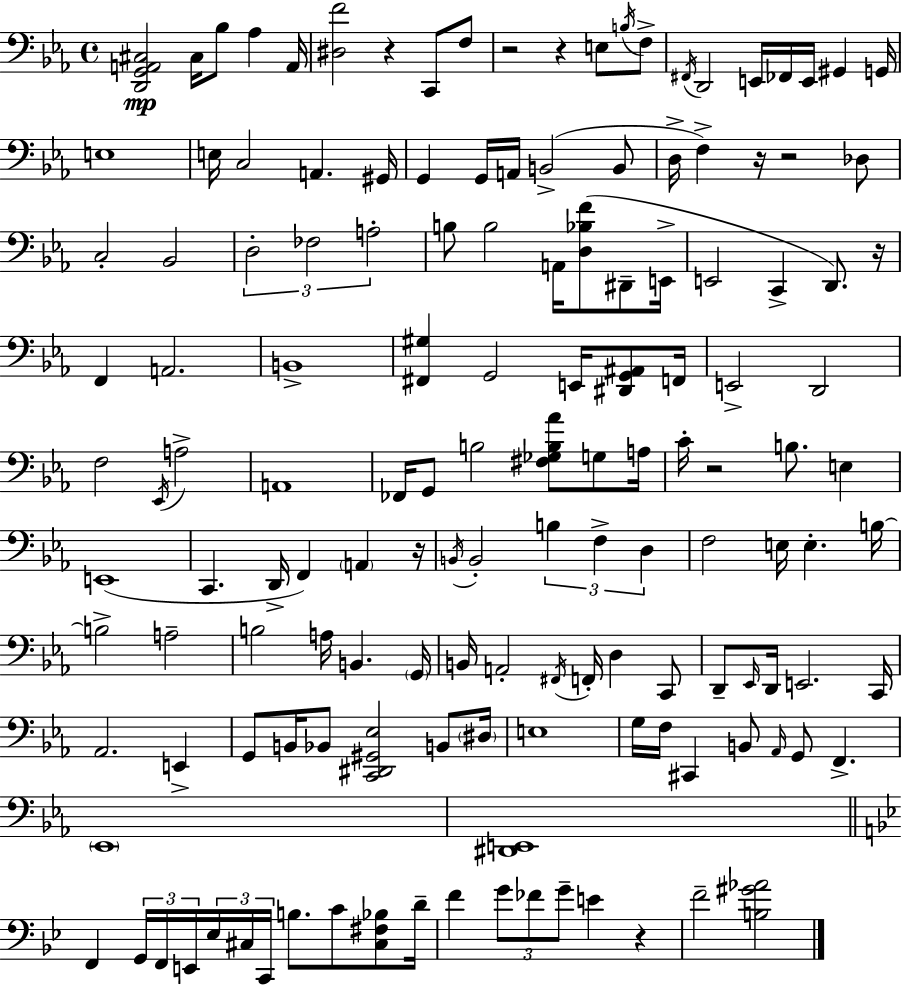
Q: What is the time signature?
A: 4/4